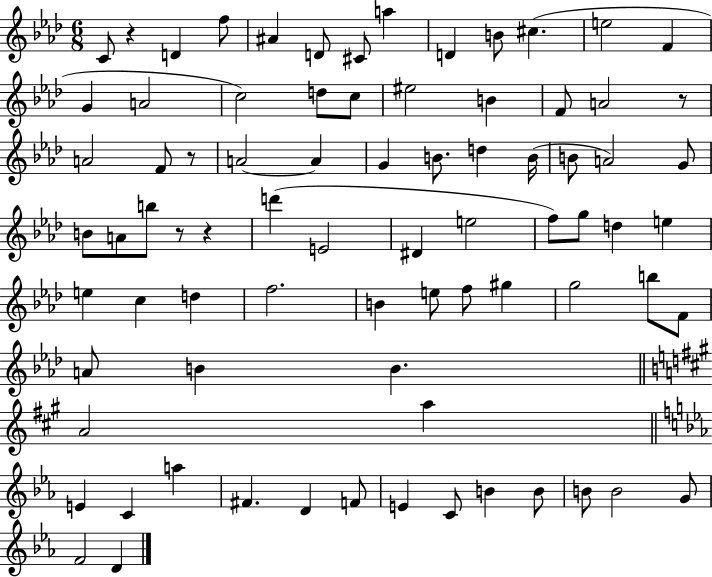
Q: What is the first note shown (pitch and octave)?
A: C4